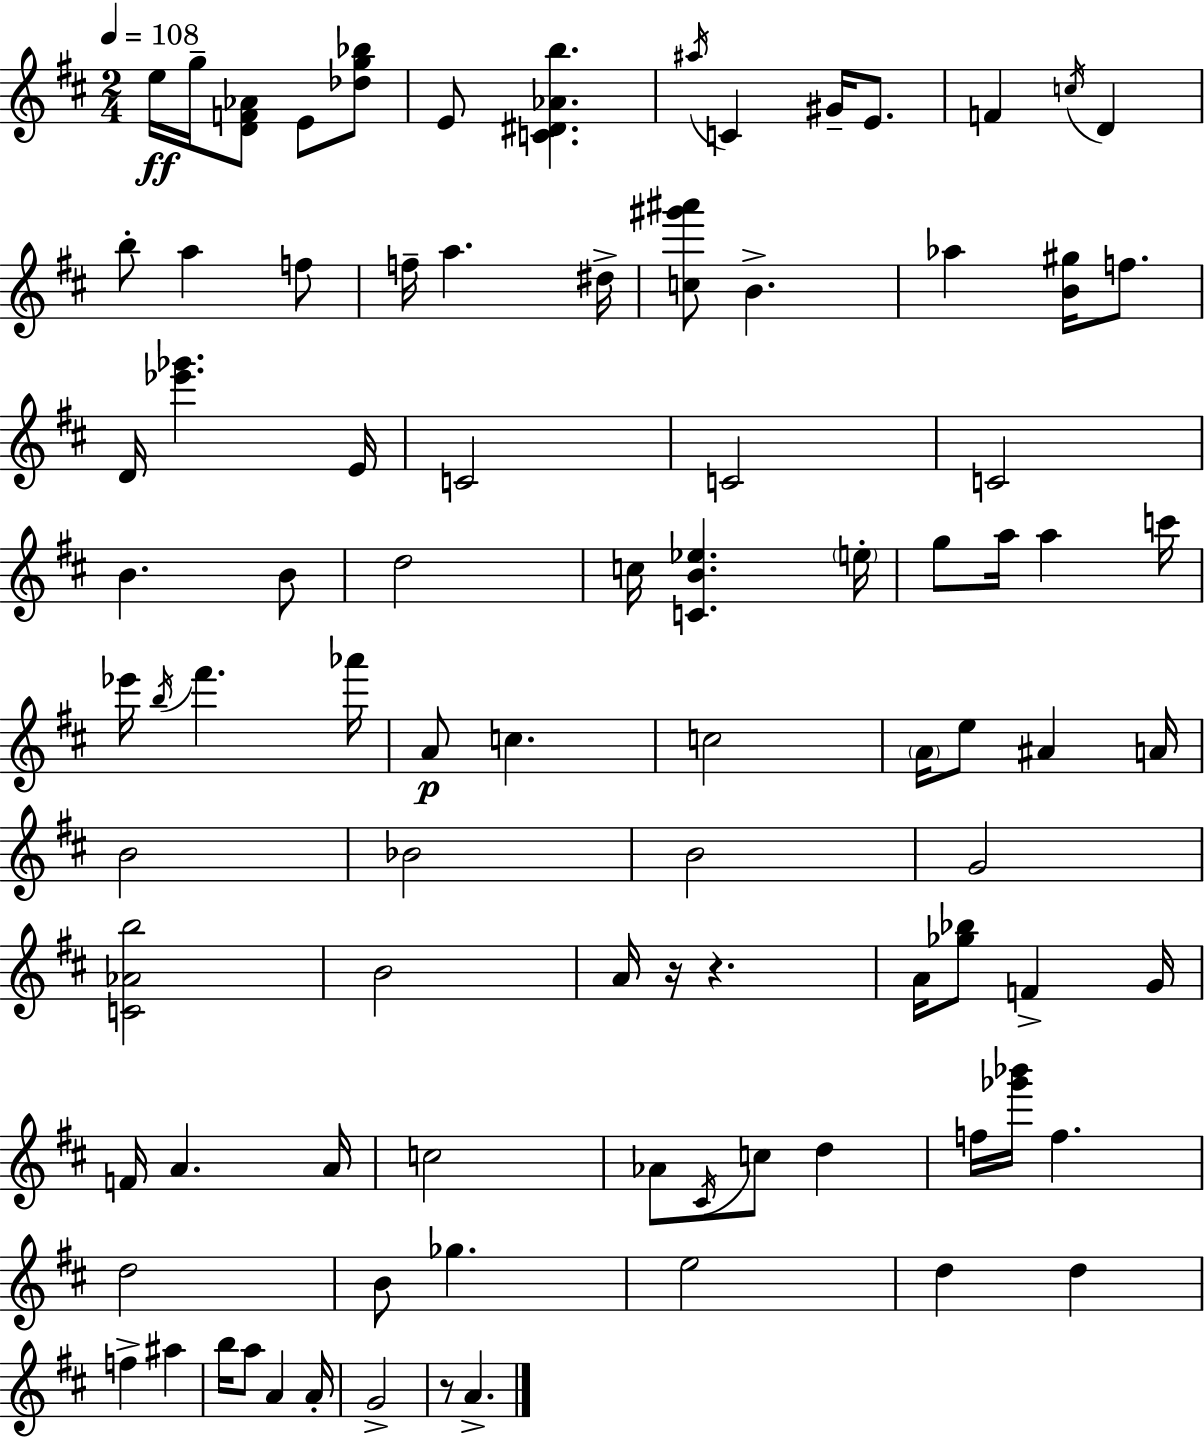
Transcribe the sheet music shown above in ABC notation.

X:1
T:
M:2/4
L:1/8
Q:1/4=108
K:D
!ff!e/2 !tenuto!g/2 [D=F_A] E [_dg_b] | E [=C^D_Ab]3 | {/^a/2} =C2 !tenuto!^G/2 E3/2 | =F2 {/=c/2} D2 |
.b a2 =f | !tenuto!=f/2 a3 !accent!^d/2 | [=c^g'^a'] !accent!B3 | _a2 [B^g]/2 =f3/2 |
D/2 [_e'_g']3 =E/2 | =C4 | =C4 | =C4 |
B3 B | d4 | =c/2 [=CB_e]3 .=e/2 | g a/2 a2 =c'/2 |
_e'/2 {/b/2} f'3 _a'/2 | !p!A =c3 | =c4 | A/2 e ^A2 =A/2 |
B4 | _B4 | B4 | G4 |
[=C_Ab]4 | B4 | A/2 z/2 z3 | A/2 [_g_b] !accent!=F2 =G/2 |
=F/2 A3 A/2 | =c4 | _A {/C/2} =c d2 | =f/2 [_g'_b']/2 =f3 |
d4 | B _g3 | e4 | d2 d2 |
!accent!=f2 ^a2 | b/2 a A2 .A/2 | !accent!G4 | z !accent!A3 |]